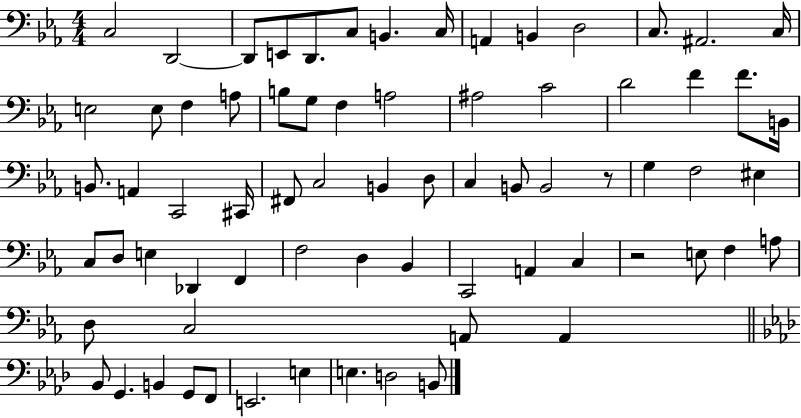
{
  \clef bass
  \numericTimeSignature
  \time 4/4
  \key ees \major
  c2 d,2~ | d,8 e,8 d,8. c8 b,4. c16 | a,4 b,4 d2 | c8. ais,2. c16 | \break e2 e8 f4 a8 | b8 g8 f4 a2 | ais2 c'2 | d'2 f'4 f'8. b,16 | \break b,8. a,4 c,2 cis,16 | fis,8 c2 b,4 d8 | c4 b,8 b,2 r8 | g4 f2 eis4 | \break c8 d8 e4 des,4 f,4 | f2 d4 bes,4 | c,2 a,4 c4 | r2 e8 f4 a8 | \break d8 c2 a,8 a,4 | \bar "||" \break \key f \minor bes,8 g,4. b,4 g,8 f,8 | e,2. e4 | e4. d2 b,8 | \bar "|."
}